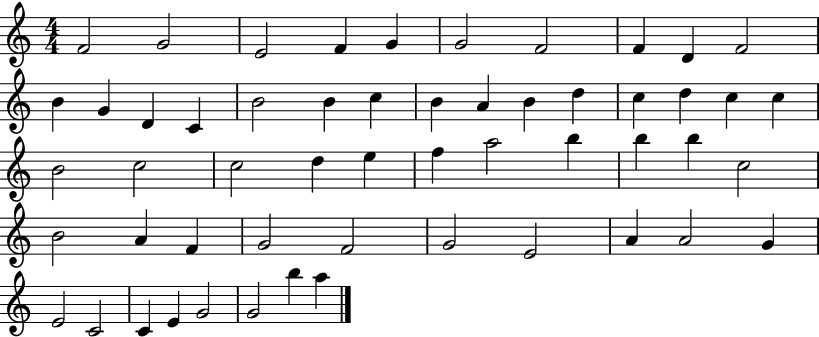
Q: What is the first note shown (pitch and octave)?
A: F4